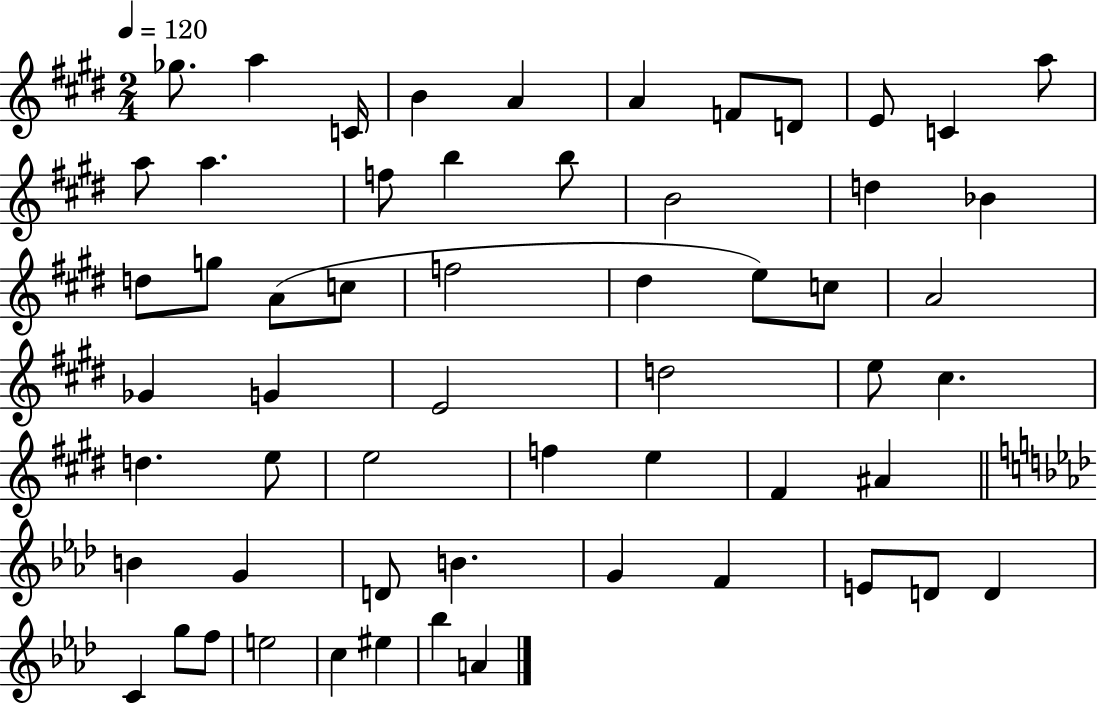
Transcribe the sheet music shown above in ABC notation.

X:1
T:
M:2/4
L:1/8
Q:1/4=120
K:E
_g3/2 a2 =C/2 | B2 A2 | A2 =F =D | E =C2 a |
a a3 | =f b2 b | B4 | =d2 _B2 |
=d =g (A =c | =f4 | d2 e) =c | A4 |
_G2 =G2 | E4 | =d4 | e c3 |
=d3 e | e4 | =f2 e2 | F2 ^A2 ||
K:Fm
=B2 G2 | =D =B3 | G2 F2 | =E =D =D2 |
C2 g f | =e4 | c2 ^e2 | b2 =A2 |]